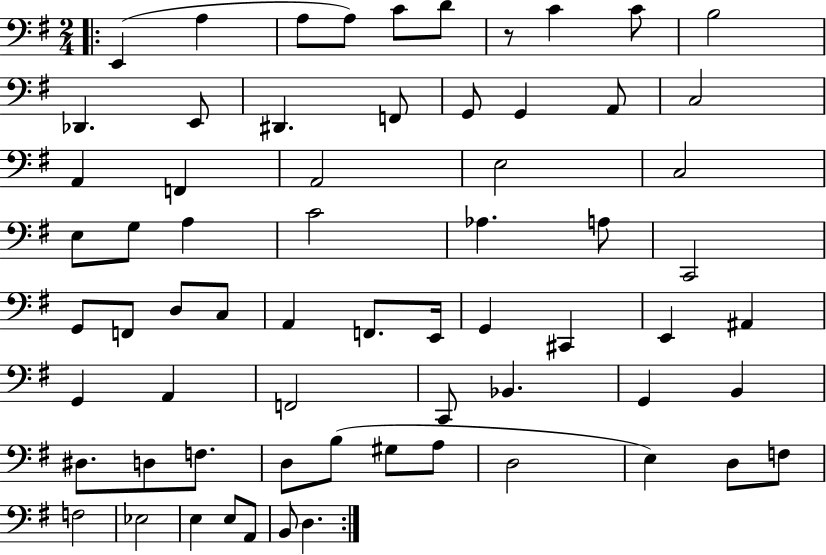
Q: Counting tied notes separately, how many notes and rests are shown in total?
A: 66